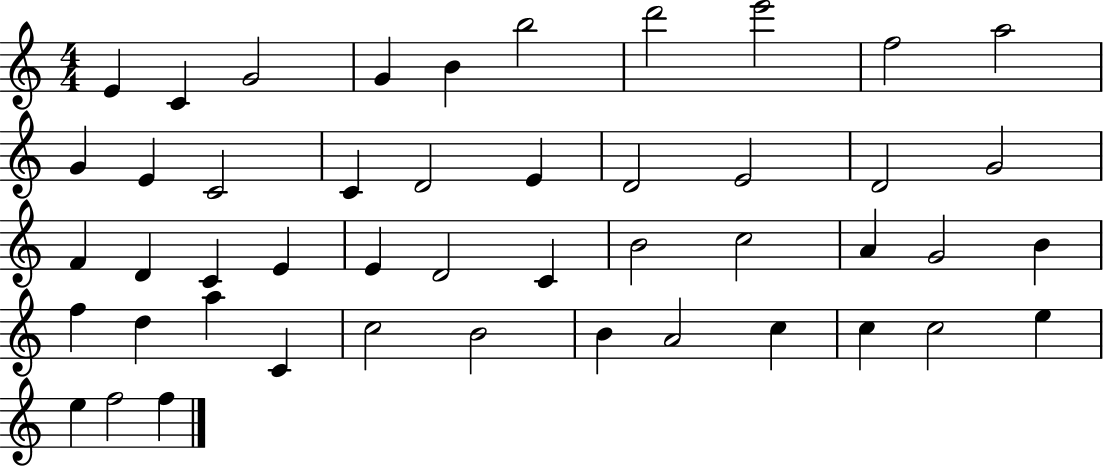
E4/q C4/q G4/h G4/q B4/q B5/h D6/h E6/h F5/h A5/h G4/q E4/q C4/h C4/q D4/h E4/q D4/h E4/h D4/h G4/h F4/q D4/q C4/q E4/q E4/q D4/h C4/q B4/h C5/h A4/q G4/h B4/q F5/q D5/q A5/q C4/q C5/h B4/h B4/q A4/h C5/q C5/q C5/h E5/q E5/q F5/h F5/q